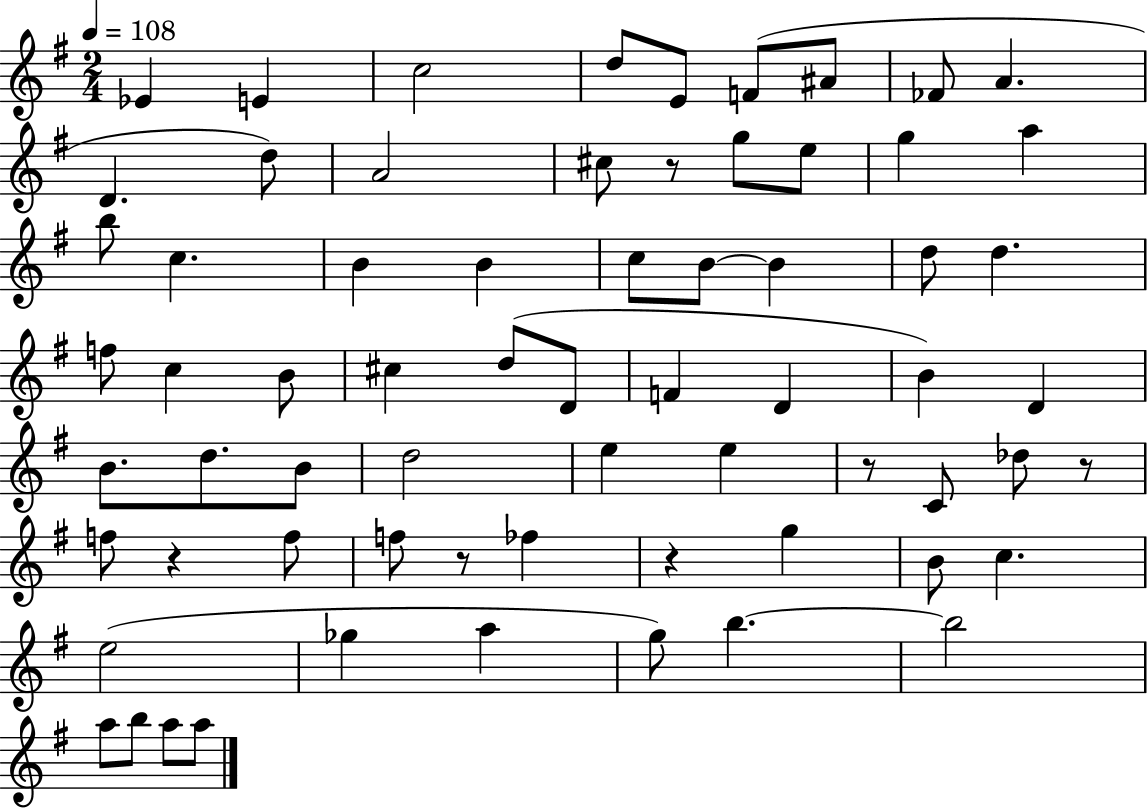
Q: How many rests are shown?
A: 6